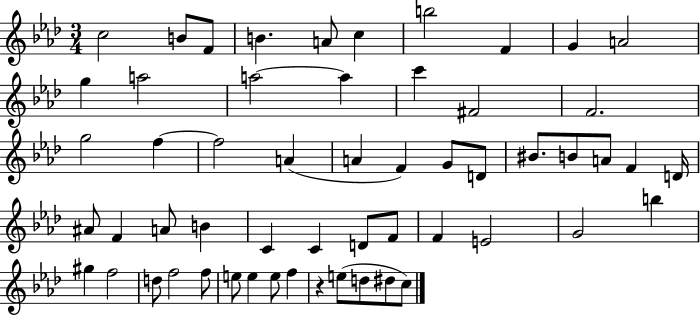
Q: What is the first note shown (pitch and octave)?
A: C5